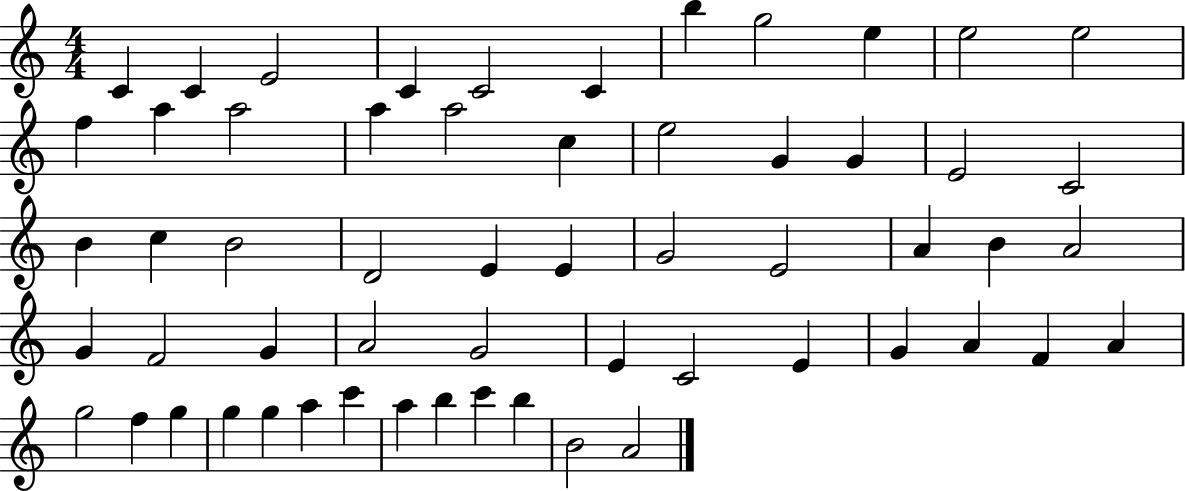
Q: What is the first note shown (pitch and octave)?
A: C4